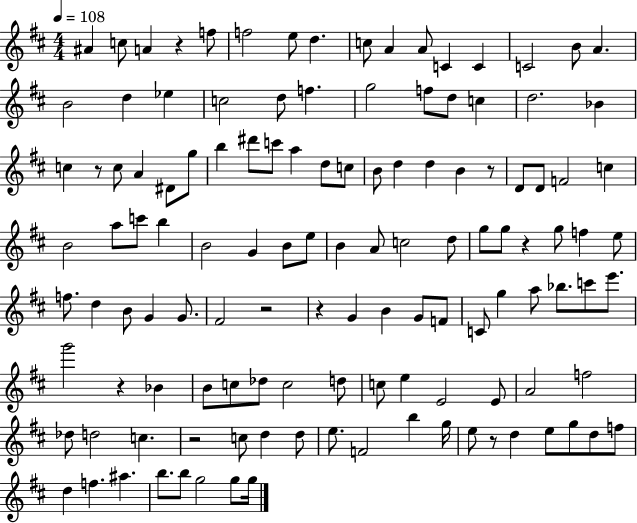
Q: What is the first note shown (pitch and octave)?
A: A#4